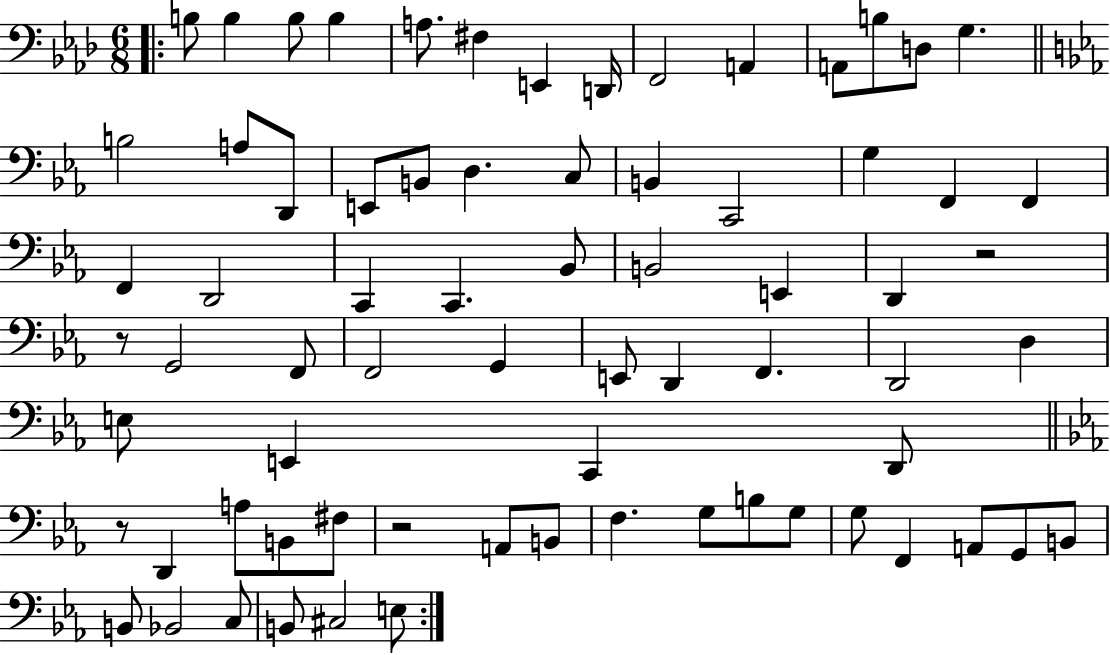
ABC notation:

X:1
T:
M:6/8
L:1/8
K:Ab clef=bass
|: =B, =B,2 =B, =B,2 | =A,3/2 ^F,2 =E,,2 =D,,/2 | F,,4 =A,,2 | =A,, =B, =D, G,3 ||
K:Eb clef=bass
=B,4 =A, D,, | =E,, =B,, D,3 C, | =B,,2 C,,4 | G,2 F,,2 F,,2 |
F,,2 D,,4 | C,,2 C,,3 B,, | =B,,4 =E,,2 | D,,2 z4 |
z G,,4 F,, | F,,4 G,,2 | =E,, D,,2 F,,3 | D,,4 D,2 |
=E, =E,,2 C,,2 D,, ||
K:Eb clef=bass
z D,,2 =A, =B,, ^F, | z4 =A,, =B,, | F,3 G, =B, G, | G, F,,2 =A,, G,, =B,, |
=B,, _B,,4 C, | =B,, ^C,4 =E, :|